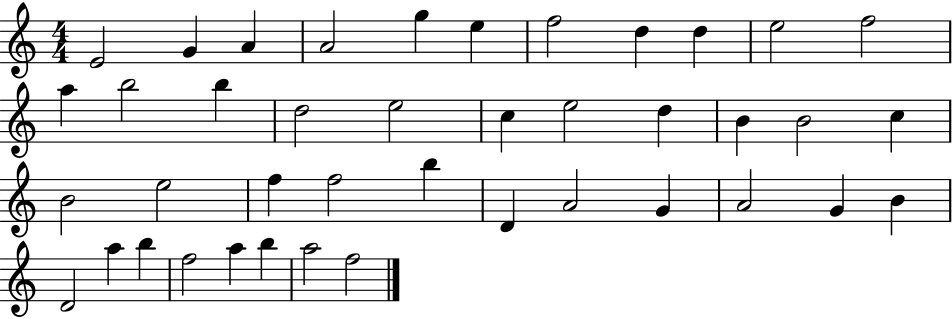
E4/h G4/q A4/q A4/h G5/q E5/q F5/h D5/q D5/q E5/h F5/h A5/q B5/h B5/q D5/h E5/h C5/q E5/h D5/q B4/q B4/h C5/q B4/h E5/h F5/q F5/h B5/q D4/q A4/h G4/q A4/h G4/q B4/q D4/h A5/q B5/q F5/h A5/q B5/q A5/h F5/h